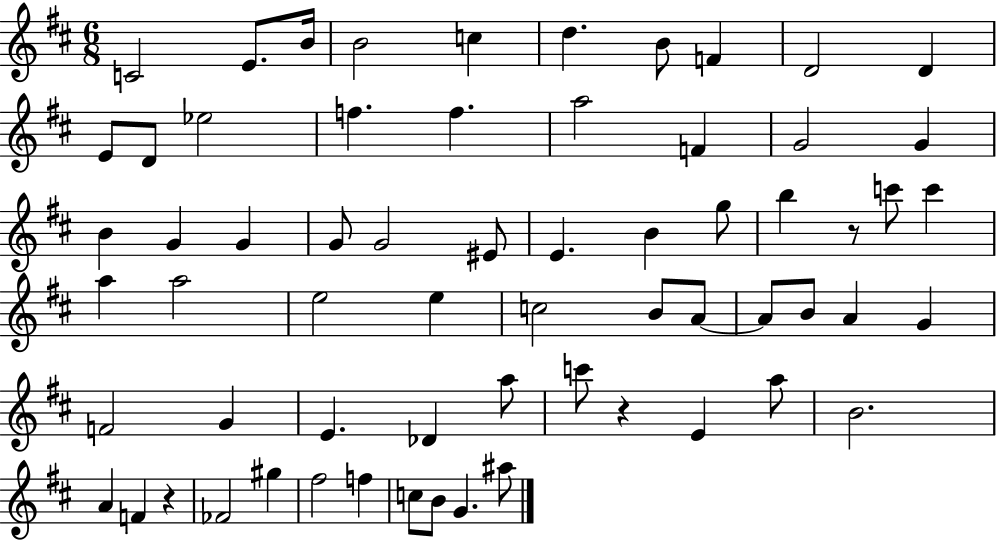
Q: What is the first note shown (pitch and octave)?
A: C4